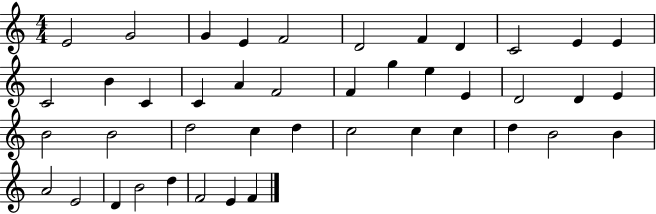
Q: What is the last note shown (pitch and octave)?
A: F4